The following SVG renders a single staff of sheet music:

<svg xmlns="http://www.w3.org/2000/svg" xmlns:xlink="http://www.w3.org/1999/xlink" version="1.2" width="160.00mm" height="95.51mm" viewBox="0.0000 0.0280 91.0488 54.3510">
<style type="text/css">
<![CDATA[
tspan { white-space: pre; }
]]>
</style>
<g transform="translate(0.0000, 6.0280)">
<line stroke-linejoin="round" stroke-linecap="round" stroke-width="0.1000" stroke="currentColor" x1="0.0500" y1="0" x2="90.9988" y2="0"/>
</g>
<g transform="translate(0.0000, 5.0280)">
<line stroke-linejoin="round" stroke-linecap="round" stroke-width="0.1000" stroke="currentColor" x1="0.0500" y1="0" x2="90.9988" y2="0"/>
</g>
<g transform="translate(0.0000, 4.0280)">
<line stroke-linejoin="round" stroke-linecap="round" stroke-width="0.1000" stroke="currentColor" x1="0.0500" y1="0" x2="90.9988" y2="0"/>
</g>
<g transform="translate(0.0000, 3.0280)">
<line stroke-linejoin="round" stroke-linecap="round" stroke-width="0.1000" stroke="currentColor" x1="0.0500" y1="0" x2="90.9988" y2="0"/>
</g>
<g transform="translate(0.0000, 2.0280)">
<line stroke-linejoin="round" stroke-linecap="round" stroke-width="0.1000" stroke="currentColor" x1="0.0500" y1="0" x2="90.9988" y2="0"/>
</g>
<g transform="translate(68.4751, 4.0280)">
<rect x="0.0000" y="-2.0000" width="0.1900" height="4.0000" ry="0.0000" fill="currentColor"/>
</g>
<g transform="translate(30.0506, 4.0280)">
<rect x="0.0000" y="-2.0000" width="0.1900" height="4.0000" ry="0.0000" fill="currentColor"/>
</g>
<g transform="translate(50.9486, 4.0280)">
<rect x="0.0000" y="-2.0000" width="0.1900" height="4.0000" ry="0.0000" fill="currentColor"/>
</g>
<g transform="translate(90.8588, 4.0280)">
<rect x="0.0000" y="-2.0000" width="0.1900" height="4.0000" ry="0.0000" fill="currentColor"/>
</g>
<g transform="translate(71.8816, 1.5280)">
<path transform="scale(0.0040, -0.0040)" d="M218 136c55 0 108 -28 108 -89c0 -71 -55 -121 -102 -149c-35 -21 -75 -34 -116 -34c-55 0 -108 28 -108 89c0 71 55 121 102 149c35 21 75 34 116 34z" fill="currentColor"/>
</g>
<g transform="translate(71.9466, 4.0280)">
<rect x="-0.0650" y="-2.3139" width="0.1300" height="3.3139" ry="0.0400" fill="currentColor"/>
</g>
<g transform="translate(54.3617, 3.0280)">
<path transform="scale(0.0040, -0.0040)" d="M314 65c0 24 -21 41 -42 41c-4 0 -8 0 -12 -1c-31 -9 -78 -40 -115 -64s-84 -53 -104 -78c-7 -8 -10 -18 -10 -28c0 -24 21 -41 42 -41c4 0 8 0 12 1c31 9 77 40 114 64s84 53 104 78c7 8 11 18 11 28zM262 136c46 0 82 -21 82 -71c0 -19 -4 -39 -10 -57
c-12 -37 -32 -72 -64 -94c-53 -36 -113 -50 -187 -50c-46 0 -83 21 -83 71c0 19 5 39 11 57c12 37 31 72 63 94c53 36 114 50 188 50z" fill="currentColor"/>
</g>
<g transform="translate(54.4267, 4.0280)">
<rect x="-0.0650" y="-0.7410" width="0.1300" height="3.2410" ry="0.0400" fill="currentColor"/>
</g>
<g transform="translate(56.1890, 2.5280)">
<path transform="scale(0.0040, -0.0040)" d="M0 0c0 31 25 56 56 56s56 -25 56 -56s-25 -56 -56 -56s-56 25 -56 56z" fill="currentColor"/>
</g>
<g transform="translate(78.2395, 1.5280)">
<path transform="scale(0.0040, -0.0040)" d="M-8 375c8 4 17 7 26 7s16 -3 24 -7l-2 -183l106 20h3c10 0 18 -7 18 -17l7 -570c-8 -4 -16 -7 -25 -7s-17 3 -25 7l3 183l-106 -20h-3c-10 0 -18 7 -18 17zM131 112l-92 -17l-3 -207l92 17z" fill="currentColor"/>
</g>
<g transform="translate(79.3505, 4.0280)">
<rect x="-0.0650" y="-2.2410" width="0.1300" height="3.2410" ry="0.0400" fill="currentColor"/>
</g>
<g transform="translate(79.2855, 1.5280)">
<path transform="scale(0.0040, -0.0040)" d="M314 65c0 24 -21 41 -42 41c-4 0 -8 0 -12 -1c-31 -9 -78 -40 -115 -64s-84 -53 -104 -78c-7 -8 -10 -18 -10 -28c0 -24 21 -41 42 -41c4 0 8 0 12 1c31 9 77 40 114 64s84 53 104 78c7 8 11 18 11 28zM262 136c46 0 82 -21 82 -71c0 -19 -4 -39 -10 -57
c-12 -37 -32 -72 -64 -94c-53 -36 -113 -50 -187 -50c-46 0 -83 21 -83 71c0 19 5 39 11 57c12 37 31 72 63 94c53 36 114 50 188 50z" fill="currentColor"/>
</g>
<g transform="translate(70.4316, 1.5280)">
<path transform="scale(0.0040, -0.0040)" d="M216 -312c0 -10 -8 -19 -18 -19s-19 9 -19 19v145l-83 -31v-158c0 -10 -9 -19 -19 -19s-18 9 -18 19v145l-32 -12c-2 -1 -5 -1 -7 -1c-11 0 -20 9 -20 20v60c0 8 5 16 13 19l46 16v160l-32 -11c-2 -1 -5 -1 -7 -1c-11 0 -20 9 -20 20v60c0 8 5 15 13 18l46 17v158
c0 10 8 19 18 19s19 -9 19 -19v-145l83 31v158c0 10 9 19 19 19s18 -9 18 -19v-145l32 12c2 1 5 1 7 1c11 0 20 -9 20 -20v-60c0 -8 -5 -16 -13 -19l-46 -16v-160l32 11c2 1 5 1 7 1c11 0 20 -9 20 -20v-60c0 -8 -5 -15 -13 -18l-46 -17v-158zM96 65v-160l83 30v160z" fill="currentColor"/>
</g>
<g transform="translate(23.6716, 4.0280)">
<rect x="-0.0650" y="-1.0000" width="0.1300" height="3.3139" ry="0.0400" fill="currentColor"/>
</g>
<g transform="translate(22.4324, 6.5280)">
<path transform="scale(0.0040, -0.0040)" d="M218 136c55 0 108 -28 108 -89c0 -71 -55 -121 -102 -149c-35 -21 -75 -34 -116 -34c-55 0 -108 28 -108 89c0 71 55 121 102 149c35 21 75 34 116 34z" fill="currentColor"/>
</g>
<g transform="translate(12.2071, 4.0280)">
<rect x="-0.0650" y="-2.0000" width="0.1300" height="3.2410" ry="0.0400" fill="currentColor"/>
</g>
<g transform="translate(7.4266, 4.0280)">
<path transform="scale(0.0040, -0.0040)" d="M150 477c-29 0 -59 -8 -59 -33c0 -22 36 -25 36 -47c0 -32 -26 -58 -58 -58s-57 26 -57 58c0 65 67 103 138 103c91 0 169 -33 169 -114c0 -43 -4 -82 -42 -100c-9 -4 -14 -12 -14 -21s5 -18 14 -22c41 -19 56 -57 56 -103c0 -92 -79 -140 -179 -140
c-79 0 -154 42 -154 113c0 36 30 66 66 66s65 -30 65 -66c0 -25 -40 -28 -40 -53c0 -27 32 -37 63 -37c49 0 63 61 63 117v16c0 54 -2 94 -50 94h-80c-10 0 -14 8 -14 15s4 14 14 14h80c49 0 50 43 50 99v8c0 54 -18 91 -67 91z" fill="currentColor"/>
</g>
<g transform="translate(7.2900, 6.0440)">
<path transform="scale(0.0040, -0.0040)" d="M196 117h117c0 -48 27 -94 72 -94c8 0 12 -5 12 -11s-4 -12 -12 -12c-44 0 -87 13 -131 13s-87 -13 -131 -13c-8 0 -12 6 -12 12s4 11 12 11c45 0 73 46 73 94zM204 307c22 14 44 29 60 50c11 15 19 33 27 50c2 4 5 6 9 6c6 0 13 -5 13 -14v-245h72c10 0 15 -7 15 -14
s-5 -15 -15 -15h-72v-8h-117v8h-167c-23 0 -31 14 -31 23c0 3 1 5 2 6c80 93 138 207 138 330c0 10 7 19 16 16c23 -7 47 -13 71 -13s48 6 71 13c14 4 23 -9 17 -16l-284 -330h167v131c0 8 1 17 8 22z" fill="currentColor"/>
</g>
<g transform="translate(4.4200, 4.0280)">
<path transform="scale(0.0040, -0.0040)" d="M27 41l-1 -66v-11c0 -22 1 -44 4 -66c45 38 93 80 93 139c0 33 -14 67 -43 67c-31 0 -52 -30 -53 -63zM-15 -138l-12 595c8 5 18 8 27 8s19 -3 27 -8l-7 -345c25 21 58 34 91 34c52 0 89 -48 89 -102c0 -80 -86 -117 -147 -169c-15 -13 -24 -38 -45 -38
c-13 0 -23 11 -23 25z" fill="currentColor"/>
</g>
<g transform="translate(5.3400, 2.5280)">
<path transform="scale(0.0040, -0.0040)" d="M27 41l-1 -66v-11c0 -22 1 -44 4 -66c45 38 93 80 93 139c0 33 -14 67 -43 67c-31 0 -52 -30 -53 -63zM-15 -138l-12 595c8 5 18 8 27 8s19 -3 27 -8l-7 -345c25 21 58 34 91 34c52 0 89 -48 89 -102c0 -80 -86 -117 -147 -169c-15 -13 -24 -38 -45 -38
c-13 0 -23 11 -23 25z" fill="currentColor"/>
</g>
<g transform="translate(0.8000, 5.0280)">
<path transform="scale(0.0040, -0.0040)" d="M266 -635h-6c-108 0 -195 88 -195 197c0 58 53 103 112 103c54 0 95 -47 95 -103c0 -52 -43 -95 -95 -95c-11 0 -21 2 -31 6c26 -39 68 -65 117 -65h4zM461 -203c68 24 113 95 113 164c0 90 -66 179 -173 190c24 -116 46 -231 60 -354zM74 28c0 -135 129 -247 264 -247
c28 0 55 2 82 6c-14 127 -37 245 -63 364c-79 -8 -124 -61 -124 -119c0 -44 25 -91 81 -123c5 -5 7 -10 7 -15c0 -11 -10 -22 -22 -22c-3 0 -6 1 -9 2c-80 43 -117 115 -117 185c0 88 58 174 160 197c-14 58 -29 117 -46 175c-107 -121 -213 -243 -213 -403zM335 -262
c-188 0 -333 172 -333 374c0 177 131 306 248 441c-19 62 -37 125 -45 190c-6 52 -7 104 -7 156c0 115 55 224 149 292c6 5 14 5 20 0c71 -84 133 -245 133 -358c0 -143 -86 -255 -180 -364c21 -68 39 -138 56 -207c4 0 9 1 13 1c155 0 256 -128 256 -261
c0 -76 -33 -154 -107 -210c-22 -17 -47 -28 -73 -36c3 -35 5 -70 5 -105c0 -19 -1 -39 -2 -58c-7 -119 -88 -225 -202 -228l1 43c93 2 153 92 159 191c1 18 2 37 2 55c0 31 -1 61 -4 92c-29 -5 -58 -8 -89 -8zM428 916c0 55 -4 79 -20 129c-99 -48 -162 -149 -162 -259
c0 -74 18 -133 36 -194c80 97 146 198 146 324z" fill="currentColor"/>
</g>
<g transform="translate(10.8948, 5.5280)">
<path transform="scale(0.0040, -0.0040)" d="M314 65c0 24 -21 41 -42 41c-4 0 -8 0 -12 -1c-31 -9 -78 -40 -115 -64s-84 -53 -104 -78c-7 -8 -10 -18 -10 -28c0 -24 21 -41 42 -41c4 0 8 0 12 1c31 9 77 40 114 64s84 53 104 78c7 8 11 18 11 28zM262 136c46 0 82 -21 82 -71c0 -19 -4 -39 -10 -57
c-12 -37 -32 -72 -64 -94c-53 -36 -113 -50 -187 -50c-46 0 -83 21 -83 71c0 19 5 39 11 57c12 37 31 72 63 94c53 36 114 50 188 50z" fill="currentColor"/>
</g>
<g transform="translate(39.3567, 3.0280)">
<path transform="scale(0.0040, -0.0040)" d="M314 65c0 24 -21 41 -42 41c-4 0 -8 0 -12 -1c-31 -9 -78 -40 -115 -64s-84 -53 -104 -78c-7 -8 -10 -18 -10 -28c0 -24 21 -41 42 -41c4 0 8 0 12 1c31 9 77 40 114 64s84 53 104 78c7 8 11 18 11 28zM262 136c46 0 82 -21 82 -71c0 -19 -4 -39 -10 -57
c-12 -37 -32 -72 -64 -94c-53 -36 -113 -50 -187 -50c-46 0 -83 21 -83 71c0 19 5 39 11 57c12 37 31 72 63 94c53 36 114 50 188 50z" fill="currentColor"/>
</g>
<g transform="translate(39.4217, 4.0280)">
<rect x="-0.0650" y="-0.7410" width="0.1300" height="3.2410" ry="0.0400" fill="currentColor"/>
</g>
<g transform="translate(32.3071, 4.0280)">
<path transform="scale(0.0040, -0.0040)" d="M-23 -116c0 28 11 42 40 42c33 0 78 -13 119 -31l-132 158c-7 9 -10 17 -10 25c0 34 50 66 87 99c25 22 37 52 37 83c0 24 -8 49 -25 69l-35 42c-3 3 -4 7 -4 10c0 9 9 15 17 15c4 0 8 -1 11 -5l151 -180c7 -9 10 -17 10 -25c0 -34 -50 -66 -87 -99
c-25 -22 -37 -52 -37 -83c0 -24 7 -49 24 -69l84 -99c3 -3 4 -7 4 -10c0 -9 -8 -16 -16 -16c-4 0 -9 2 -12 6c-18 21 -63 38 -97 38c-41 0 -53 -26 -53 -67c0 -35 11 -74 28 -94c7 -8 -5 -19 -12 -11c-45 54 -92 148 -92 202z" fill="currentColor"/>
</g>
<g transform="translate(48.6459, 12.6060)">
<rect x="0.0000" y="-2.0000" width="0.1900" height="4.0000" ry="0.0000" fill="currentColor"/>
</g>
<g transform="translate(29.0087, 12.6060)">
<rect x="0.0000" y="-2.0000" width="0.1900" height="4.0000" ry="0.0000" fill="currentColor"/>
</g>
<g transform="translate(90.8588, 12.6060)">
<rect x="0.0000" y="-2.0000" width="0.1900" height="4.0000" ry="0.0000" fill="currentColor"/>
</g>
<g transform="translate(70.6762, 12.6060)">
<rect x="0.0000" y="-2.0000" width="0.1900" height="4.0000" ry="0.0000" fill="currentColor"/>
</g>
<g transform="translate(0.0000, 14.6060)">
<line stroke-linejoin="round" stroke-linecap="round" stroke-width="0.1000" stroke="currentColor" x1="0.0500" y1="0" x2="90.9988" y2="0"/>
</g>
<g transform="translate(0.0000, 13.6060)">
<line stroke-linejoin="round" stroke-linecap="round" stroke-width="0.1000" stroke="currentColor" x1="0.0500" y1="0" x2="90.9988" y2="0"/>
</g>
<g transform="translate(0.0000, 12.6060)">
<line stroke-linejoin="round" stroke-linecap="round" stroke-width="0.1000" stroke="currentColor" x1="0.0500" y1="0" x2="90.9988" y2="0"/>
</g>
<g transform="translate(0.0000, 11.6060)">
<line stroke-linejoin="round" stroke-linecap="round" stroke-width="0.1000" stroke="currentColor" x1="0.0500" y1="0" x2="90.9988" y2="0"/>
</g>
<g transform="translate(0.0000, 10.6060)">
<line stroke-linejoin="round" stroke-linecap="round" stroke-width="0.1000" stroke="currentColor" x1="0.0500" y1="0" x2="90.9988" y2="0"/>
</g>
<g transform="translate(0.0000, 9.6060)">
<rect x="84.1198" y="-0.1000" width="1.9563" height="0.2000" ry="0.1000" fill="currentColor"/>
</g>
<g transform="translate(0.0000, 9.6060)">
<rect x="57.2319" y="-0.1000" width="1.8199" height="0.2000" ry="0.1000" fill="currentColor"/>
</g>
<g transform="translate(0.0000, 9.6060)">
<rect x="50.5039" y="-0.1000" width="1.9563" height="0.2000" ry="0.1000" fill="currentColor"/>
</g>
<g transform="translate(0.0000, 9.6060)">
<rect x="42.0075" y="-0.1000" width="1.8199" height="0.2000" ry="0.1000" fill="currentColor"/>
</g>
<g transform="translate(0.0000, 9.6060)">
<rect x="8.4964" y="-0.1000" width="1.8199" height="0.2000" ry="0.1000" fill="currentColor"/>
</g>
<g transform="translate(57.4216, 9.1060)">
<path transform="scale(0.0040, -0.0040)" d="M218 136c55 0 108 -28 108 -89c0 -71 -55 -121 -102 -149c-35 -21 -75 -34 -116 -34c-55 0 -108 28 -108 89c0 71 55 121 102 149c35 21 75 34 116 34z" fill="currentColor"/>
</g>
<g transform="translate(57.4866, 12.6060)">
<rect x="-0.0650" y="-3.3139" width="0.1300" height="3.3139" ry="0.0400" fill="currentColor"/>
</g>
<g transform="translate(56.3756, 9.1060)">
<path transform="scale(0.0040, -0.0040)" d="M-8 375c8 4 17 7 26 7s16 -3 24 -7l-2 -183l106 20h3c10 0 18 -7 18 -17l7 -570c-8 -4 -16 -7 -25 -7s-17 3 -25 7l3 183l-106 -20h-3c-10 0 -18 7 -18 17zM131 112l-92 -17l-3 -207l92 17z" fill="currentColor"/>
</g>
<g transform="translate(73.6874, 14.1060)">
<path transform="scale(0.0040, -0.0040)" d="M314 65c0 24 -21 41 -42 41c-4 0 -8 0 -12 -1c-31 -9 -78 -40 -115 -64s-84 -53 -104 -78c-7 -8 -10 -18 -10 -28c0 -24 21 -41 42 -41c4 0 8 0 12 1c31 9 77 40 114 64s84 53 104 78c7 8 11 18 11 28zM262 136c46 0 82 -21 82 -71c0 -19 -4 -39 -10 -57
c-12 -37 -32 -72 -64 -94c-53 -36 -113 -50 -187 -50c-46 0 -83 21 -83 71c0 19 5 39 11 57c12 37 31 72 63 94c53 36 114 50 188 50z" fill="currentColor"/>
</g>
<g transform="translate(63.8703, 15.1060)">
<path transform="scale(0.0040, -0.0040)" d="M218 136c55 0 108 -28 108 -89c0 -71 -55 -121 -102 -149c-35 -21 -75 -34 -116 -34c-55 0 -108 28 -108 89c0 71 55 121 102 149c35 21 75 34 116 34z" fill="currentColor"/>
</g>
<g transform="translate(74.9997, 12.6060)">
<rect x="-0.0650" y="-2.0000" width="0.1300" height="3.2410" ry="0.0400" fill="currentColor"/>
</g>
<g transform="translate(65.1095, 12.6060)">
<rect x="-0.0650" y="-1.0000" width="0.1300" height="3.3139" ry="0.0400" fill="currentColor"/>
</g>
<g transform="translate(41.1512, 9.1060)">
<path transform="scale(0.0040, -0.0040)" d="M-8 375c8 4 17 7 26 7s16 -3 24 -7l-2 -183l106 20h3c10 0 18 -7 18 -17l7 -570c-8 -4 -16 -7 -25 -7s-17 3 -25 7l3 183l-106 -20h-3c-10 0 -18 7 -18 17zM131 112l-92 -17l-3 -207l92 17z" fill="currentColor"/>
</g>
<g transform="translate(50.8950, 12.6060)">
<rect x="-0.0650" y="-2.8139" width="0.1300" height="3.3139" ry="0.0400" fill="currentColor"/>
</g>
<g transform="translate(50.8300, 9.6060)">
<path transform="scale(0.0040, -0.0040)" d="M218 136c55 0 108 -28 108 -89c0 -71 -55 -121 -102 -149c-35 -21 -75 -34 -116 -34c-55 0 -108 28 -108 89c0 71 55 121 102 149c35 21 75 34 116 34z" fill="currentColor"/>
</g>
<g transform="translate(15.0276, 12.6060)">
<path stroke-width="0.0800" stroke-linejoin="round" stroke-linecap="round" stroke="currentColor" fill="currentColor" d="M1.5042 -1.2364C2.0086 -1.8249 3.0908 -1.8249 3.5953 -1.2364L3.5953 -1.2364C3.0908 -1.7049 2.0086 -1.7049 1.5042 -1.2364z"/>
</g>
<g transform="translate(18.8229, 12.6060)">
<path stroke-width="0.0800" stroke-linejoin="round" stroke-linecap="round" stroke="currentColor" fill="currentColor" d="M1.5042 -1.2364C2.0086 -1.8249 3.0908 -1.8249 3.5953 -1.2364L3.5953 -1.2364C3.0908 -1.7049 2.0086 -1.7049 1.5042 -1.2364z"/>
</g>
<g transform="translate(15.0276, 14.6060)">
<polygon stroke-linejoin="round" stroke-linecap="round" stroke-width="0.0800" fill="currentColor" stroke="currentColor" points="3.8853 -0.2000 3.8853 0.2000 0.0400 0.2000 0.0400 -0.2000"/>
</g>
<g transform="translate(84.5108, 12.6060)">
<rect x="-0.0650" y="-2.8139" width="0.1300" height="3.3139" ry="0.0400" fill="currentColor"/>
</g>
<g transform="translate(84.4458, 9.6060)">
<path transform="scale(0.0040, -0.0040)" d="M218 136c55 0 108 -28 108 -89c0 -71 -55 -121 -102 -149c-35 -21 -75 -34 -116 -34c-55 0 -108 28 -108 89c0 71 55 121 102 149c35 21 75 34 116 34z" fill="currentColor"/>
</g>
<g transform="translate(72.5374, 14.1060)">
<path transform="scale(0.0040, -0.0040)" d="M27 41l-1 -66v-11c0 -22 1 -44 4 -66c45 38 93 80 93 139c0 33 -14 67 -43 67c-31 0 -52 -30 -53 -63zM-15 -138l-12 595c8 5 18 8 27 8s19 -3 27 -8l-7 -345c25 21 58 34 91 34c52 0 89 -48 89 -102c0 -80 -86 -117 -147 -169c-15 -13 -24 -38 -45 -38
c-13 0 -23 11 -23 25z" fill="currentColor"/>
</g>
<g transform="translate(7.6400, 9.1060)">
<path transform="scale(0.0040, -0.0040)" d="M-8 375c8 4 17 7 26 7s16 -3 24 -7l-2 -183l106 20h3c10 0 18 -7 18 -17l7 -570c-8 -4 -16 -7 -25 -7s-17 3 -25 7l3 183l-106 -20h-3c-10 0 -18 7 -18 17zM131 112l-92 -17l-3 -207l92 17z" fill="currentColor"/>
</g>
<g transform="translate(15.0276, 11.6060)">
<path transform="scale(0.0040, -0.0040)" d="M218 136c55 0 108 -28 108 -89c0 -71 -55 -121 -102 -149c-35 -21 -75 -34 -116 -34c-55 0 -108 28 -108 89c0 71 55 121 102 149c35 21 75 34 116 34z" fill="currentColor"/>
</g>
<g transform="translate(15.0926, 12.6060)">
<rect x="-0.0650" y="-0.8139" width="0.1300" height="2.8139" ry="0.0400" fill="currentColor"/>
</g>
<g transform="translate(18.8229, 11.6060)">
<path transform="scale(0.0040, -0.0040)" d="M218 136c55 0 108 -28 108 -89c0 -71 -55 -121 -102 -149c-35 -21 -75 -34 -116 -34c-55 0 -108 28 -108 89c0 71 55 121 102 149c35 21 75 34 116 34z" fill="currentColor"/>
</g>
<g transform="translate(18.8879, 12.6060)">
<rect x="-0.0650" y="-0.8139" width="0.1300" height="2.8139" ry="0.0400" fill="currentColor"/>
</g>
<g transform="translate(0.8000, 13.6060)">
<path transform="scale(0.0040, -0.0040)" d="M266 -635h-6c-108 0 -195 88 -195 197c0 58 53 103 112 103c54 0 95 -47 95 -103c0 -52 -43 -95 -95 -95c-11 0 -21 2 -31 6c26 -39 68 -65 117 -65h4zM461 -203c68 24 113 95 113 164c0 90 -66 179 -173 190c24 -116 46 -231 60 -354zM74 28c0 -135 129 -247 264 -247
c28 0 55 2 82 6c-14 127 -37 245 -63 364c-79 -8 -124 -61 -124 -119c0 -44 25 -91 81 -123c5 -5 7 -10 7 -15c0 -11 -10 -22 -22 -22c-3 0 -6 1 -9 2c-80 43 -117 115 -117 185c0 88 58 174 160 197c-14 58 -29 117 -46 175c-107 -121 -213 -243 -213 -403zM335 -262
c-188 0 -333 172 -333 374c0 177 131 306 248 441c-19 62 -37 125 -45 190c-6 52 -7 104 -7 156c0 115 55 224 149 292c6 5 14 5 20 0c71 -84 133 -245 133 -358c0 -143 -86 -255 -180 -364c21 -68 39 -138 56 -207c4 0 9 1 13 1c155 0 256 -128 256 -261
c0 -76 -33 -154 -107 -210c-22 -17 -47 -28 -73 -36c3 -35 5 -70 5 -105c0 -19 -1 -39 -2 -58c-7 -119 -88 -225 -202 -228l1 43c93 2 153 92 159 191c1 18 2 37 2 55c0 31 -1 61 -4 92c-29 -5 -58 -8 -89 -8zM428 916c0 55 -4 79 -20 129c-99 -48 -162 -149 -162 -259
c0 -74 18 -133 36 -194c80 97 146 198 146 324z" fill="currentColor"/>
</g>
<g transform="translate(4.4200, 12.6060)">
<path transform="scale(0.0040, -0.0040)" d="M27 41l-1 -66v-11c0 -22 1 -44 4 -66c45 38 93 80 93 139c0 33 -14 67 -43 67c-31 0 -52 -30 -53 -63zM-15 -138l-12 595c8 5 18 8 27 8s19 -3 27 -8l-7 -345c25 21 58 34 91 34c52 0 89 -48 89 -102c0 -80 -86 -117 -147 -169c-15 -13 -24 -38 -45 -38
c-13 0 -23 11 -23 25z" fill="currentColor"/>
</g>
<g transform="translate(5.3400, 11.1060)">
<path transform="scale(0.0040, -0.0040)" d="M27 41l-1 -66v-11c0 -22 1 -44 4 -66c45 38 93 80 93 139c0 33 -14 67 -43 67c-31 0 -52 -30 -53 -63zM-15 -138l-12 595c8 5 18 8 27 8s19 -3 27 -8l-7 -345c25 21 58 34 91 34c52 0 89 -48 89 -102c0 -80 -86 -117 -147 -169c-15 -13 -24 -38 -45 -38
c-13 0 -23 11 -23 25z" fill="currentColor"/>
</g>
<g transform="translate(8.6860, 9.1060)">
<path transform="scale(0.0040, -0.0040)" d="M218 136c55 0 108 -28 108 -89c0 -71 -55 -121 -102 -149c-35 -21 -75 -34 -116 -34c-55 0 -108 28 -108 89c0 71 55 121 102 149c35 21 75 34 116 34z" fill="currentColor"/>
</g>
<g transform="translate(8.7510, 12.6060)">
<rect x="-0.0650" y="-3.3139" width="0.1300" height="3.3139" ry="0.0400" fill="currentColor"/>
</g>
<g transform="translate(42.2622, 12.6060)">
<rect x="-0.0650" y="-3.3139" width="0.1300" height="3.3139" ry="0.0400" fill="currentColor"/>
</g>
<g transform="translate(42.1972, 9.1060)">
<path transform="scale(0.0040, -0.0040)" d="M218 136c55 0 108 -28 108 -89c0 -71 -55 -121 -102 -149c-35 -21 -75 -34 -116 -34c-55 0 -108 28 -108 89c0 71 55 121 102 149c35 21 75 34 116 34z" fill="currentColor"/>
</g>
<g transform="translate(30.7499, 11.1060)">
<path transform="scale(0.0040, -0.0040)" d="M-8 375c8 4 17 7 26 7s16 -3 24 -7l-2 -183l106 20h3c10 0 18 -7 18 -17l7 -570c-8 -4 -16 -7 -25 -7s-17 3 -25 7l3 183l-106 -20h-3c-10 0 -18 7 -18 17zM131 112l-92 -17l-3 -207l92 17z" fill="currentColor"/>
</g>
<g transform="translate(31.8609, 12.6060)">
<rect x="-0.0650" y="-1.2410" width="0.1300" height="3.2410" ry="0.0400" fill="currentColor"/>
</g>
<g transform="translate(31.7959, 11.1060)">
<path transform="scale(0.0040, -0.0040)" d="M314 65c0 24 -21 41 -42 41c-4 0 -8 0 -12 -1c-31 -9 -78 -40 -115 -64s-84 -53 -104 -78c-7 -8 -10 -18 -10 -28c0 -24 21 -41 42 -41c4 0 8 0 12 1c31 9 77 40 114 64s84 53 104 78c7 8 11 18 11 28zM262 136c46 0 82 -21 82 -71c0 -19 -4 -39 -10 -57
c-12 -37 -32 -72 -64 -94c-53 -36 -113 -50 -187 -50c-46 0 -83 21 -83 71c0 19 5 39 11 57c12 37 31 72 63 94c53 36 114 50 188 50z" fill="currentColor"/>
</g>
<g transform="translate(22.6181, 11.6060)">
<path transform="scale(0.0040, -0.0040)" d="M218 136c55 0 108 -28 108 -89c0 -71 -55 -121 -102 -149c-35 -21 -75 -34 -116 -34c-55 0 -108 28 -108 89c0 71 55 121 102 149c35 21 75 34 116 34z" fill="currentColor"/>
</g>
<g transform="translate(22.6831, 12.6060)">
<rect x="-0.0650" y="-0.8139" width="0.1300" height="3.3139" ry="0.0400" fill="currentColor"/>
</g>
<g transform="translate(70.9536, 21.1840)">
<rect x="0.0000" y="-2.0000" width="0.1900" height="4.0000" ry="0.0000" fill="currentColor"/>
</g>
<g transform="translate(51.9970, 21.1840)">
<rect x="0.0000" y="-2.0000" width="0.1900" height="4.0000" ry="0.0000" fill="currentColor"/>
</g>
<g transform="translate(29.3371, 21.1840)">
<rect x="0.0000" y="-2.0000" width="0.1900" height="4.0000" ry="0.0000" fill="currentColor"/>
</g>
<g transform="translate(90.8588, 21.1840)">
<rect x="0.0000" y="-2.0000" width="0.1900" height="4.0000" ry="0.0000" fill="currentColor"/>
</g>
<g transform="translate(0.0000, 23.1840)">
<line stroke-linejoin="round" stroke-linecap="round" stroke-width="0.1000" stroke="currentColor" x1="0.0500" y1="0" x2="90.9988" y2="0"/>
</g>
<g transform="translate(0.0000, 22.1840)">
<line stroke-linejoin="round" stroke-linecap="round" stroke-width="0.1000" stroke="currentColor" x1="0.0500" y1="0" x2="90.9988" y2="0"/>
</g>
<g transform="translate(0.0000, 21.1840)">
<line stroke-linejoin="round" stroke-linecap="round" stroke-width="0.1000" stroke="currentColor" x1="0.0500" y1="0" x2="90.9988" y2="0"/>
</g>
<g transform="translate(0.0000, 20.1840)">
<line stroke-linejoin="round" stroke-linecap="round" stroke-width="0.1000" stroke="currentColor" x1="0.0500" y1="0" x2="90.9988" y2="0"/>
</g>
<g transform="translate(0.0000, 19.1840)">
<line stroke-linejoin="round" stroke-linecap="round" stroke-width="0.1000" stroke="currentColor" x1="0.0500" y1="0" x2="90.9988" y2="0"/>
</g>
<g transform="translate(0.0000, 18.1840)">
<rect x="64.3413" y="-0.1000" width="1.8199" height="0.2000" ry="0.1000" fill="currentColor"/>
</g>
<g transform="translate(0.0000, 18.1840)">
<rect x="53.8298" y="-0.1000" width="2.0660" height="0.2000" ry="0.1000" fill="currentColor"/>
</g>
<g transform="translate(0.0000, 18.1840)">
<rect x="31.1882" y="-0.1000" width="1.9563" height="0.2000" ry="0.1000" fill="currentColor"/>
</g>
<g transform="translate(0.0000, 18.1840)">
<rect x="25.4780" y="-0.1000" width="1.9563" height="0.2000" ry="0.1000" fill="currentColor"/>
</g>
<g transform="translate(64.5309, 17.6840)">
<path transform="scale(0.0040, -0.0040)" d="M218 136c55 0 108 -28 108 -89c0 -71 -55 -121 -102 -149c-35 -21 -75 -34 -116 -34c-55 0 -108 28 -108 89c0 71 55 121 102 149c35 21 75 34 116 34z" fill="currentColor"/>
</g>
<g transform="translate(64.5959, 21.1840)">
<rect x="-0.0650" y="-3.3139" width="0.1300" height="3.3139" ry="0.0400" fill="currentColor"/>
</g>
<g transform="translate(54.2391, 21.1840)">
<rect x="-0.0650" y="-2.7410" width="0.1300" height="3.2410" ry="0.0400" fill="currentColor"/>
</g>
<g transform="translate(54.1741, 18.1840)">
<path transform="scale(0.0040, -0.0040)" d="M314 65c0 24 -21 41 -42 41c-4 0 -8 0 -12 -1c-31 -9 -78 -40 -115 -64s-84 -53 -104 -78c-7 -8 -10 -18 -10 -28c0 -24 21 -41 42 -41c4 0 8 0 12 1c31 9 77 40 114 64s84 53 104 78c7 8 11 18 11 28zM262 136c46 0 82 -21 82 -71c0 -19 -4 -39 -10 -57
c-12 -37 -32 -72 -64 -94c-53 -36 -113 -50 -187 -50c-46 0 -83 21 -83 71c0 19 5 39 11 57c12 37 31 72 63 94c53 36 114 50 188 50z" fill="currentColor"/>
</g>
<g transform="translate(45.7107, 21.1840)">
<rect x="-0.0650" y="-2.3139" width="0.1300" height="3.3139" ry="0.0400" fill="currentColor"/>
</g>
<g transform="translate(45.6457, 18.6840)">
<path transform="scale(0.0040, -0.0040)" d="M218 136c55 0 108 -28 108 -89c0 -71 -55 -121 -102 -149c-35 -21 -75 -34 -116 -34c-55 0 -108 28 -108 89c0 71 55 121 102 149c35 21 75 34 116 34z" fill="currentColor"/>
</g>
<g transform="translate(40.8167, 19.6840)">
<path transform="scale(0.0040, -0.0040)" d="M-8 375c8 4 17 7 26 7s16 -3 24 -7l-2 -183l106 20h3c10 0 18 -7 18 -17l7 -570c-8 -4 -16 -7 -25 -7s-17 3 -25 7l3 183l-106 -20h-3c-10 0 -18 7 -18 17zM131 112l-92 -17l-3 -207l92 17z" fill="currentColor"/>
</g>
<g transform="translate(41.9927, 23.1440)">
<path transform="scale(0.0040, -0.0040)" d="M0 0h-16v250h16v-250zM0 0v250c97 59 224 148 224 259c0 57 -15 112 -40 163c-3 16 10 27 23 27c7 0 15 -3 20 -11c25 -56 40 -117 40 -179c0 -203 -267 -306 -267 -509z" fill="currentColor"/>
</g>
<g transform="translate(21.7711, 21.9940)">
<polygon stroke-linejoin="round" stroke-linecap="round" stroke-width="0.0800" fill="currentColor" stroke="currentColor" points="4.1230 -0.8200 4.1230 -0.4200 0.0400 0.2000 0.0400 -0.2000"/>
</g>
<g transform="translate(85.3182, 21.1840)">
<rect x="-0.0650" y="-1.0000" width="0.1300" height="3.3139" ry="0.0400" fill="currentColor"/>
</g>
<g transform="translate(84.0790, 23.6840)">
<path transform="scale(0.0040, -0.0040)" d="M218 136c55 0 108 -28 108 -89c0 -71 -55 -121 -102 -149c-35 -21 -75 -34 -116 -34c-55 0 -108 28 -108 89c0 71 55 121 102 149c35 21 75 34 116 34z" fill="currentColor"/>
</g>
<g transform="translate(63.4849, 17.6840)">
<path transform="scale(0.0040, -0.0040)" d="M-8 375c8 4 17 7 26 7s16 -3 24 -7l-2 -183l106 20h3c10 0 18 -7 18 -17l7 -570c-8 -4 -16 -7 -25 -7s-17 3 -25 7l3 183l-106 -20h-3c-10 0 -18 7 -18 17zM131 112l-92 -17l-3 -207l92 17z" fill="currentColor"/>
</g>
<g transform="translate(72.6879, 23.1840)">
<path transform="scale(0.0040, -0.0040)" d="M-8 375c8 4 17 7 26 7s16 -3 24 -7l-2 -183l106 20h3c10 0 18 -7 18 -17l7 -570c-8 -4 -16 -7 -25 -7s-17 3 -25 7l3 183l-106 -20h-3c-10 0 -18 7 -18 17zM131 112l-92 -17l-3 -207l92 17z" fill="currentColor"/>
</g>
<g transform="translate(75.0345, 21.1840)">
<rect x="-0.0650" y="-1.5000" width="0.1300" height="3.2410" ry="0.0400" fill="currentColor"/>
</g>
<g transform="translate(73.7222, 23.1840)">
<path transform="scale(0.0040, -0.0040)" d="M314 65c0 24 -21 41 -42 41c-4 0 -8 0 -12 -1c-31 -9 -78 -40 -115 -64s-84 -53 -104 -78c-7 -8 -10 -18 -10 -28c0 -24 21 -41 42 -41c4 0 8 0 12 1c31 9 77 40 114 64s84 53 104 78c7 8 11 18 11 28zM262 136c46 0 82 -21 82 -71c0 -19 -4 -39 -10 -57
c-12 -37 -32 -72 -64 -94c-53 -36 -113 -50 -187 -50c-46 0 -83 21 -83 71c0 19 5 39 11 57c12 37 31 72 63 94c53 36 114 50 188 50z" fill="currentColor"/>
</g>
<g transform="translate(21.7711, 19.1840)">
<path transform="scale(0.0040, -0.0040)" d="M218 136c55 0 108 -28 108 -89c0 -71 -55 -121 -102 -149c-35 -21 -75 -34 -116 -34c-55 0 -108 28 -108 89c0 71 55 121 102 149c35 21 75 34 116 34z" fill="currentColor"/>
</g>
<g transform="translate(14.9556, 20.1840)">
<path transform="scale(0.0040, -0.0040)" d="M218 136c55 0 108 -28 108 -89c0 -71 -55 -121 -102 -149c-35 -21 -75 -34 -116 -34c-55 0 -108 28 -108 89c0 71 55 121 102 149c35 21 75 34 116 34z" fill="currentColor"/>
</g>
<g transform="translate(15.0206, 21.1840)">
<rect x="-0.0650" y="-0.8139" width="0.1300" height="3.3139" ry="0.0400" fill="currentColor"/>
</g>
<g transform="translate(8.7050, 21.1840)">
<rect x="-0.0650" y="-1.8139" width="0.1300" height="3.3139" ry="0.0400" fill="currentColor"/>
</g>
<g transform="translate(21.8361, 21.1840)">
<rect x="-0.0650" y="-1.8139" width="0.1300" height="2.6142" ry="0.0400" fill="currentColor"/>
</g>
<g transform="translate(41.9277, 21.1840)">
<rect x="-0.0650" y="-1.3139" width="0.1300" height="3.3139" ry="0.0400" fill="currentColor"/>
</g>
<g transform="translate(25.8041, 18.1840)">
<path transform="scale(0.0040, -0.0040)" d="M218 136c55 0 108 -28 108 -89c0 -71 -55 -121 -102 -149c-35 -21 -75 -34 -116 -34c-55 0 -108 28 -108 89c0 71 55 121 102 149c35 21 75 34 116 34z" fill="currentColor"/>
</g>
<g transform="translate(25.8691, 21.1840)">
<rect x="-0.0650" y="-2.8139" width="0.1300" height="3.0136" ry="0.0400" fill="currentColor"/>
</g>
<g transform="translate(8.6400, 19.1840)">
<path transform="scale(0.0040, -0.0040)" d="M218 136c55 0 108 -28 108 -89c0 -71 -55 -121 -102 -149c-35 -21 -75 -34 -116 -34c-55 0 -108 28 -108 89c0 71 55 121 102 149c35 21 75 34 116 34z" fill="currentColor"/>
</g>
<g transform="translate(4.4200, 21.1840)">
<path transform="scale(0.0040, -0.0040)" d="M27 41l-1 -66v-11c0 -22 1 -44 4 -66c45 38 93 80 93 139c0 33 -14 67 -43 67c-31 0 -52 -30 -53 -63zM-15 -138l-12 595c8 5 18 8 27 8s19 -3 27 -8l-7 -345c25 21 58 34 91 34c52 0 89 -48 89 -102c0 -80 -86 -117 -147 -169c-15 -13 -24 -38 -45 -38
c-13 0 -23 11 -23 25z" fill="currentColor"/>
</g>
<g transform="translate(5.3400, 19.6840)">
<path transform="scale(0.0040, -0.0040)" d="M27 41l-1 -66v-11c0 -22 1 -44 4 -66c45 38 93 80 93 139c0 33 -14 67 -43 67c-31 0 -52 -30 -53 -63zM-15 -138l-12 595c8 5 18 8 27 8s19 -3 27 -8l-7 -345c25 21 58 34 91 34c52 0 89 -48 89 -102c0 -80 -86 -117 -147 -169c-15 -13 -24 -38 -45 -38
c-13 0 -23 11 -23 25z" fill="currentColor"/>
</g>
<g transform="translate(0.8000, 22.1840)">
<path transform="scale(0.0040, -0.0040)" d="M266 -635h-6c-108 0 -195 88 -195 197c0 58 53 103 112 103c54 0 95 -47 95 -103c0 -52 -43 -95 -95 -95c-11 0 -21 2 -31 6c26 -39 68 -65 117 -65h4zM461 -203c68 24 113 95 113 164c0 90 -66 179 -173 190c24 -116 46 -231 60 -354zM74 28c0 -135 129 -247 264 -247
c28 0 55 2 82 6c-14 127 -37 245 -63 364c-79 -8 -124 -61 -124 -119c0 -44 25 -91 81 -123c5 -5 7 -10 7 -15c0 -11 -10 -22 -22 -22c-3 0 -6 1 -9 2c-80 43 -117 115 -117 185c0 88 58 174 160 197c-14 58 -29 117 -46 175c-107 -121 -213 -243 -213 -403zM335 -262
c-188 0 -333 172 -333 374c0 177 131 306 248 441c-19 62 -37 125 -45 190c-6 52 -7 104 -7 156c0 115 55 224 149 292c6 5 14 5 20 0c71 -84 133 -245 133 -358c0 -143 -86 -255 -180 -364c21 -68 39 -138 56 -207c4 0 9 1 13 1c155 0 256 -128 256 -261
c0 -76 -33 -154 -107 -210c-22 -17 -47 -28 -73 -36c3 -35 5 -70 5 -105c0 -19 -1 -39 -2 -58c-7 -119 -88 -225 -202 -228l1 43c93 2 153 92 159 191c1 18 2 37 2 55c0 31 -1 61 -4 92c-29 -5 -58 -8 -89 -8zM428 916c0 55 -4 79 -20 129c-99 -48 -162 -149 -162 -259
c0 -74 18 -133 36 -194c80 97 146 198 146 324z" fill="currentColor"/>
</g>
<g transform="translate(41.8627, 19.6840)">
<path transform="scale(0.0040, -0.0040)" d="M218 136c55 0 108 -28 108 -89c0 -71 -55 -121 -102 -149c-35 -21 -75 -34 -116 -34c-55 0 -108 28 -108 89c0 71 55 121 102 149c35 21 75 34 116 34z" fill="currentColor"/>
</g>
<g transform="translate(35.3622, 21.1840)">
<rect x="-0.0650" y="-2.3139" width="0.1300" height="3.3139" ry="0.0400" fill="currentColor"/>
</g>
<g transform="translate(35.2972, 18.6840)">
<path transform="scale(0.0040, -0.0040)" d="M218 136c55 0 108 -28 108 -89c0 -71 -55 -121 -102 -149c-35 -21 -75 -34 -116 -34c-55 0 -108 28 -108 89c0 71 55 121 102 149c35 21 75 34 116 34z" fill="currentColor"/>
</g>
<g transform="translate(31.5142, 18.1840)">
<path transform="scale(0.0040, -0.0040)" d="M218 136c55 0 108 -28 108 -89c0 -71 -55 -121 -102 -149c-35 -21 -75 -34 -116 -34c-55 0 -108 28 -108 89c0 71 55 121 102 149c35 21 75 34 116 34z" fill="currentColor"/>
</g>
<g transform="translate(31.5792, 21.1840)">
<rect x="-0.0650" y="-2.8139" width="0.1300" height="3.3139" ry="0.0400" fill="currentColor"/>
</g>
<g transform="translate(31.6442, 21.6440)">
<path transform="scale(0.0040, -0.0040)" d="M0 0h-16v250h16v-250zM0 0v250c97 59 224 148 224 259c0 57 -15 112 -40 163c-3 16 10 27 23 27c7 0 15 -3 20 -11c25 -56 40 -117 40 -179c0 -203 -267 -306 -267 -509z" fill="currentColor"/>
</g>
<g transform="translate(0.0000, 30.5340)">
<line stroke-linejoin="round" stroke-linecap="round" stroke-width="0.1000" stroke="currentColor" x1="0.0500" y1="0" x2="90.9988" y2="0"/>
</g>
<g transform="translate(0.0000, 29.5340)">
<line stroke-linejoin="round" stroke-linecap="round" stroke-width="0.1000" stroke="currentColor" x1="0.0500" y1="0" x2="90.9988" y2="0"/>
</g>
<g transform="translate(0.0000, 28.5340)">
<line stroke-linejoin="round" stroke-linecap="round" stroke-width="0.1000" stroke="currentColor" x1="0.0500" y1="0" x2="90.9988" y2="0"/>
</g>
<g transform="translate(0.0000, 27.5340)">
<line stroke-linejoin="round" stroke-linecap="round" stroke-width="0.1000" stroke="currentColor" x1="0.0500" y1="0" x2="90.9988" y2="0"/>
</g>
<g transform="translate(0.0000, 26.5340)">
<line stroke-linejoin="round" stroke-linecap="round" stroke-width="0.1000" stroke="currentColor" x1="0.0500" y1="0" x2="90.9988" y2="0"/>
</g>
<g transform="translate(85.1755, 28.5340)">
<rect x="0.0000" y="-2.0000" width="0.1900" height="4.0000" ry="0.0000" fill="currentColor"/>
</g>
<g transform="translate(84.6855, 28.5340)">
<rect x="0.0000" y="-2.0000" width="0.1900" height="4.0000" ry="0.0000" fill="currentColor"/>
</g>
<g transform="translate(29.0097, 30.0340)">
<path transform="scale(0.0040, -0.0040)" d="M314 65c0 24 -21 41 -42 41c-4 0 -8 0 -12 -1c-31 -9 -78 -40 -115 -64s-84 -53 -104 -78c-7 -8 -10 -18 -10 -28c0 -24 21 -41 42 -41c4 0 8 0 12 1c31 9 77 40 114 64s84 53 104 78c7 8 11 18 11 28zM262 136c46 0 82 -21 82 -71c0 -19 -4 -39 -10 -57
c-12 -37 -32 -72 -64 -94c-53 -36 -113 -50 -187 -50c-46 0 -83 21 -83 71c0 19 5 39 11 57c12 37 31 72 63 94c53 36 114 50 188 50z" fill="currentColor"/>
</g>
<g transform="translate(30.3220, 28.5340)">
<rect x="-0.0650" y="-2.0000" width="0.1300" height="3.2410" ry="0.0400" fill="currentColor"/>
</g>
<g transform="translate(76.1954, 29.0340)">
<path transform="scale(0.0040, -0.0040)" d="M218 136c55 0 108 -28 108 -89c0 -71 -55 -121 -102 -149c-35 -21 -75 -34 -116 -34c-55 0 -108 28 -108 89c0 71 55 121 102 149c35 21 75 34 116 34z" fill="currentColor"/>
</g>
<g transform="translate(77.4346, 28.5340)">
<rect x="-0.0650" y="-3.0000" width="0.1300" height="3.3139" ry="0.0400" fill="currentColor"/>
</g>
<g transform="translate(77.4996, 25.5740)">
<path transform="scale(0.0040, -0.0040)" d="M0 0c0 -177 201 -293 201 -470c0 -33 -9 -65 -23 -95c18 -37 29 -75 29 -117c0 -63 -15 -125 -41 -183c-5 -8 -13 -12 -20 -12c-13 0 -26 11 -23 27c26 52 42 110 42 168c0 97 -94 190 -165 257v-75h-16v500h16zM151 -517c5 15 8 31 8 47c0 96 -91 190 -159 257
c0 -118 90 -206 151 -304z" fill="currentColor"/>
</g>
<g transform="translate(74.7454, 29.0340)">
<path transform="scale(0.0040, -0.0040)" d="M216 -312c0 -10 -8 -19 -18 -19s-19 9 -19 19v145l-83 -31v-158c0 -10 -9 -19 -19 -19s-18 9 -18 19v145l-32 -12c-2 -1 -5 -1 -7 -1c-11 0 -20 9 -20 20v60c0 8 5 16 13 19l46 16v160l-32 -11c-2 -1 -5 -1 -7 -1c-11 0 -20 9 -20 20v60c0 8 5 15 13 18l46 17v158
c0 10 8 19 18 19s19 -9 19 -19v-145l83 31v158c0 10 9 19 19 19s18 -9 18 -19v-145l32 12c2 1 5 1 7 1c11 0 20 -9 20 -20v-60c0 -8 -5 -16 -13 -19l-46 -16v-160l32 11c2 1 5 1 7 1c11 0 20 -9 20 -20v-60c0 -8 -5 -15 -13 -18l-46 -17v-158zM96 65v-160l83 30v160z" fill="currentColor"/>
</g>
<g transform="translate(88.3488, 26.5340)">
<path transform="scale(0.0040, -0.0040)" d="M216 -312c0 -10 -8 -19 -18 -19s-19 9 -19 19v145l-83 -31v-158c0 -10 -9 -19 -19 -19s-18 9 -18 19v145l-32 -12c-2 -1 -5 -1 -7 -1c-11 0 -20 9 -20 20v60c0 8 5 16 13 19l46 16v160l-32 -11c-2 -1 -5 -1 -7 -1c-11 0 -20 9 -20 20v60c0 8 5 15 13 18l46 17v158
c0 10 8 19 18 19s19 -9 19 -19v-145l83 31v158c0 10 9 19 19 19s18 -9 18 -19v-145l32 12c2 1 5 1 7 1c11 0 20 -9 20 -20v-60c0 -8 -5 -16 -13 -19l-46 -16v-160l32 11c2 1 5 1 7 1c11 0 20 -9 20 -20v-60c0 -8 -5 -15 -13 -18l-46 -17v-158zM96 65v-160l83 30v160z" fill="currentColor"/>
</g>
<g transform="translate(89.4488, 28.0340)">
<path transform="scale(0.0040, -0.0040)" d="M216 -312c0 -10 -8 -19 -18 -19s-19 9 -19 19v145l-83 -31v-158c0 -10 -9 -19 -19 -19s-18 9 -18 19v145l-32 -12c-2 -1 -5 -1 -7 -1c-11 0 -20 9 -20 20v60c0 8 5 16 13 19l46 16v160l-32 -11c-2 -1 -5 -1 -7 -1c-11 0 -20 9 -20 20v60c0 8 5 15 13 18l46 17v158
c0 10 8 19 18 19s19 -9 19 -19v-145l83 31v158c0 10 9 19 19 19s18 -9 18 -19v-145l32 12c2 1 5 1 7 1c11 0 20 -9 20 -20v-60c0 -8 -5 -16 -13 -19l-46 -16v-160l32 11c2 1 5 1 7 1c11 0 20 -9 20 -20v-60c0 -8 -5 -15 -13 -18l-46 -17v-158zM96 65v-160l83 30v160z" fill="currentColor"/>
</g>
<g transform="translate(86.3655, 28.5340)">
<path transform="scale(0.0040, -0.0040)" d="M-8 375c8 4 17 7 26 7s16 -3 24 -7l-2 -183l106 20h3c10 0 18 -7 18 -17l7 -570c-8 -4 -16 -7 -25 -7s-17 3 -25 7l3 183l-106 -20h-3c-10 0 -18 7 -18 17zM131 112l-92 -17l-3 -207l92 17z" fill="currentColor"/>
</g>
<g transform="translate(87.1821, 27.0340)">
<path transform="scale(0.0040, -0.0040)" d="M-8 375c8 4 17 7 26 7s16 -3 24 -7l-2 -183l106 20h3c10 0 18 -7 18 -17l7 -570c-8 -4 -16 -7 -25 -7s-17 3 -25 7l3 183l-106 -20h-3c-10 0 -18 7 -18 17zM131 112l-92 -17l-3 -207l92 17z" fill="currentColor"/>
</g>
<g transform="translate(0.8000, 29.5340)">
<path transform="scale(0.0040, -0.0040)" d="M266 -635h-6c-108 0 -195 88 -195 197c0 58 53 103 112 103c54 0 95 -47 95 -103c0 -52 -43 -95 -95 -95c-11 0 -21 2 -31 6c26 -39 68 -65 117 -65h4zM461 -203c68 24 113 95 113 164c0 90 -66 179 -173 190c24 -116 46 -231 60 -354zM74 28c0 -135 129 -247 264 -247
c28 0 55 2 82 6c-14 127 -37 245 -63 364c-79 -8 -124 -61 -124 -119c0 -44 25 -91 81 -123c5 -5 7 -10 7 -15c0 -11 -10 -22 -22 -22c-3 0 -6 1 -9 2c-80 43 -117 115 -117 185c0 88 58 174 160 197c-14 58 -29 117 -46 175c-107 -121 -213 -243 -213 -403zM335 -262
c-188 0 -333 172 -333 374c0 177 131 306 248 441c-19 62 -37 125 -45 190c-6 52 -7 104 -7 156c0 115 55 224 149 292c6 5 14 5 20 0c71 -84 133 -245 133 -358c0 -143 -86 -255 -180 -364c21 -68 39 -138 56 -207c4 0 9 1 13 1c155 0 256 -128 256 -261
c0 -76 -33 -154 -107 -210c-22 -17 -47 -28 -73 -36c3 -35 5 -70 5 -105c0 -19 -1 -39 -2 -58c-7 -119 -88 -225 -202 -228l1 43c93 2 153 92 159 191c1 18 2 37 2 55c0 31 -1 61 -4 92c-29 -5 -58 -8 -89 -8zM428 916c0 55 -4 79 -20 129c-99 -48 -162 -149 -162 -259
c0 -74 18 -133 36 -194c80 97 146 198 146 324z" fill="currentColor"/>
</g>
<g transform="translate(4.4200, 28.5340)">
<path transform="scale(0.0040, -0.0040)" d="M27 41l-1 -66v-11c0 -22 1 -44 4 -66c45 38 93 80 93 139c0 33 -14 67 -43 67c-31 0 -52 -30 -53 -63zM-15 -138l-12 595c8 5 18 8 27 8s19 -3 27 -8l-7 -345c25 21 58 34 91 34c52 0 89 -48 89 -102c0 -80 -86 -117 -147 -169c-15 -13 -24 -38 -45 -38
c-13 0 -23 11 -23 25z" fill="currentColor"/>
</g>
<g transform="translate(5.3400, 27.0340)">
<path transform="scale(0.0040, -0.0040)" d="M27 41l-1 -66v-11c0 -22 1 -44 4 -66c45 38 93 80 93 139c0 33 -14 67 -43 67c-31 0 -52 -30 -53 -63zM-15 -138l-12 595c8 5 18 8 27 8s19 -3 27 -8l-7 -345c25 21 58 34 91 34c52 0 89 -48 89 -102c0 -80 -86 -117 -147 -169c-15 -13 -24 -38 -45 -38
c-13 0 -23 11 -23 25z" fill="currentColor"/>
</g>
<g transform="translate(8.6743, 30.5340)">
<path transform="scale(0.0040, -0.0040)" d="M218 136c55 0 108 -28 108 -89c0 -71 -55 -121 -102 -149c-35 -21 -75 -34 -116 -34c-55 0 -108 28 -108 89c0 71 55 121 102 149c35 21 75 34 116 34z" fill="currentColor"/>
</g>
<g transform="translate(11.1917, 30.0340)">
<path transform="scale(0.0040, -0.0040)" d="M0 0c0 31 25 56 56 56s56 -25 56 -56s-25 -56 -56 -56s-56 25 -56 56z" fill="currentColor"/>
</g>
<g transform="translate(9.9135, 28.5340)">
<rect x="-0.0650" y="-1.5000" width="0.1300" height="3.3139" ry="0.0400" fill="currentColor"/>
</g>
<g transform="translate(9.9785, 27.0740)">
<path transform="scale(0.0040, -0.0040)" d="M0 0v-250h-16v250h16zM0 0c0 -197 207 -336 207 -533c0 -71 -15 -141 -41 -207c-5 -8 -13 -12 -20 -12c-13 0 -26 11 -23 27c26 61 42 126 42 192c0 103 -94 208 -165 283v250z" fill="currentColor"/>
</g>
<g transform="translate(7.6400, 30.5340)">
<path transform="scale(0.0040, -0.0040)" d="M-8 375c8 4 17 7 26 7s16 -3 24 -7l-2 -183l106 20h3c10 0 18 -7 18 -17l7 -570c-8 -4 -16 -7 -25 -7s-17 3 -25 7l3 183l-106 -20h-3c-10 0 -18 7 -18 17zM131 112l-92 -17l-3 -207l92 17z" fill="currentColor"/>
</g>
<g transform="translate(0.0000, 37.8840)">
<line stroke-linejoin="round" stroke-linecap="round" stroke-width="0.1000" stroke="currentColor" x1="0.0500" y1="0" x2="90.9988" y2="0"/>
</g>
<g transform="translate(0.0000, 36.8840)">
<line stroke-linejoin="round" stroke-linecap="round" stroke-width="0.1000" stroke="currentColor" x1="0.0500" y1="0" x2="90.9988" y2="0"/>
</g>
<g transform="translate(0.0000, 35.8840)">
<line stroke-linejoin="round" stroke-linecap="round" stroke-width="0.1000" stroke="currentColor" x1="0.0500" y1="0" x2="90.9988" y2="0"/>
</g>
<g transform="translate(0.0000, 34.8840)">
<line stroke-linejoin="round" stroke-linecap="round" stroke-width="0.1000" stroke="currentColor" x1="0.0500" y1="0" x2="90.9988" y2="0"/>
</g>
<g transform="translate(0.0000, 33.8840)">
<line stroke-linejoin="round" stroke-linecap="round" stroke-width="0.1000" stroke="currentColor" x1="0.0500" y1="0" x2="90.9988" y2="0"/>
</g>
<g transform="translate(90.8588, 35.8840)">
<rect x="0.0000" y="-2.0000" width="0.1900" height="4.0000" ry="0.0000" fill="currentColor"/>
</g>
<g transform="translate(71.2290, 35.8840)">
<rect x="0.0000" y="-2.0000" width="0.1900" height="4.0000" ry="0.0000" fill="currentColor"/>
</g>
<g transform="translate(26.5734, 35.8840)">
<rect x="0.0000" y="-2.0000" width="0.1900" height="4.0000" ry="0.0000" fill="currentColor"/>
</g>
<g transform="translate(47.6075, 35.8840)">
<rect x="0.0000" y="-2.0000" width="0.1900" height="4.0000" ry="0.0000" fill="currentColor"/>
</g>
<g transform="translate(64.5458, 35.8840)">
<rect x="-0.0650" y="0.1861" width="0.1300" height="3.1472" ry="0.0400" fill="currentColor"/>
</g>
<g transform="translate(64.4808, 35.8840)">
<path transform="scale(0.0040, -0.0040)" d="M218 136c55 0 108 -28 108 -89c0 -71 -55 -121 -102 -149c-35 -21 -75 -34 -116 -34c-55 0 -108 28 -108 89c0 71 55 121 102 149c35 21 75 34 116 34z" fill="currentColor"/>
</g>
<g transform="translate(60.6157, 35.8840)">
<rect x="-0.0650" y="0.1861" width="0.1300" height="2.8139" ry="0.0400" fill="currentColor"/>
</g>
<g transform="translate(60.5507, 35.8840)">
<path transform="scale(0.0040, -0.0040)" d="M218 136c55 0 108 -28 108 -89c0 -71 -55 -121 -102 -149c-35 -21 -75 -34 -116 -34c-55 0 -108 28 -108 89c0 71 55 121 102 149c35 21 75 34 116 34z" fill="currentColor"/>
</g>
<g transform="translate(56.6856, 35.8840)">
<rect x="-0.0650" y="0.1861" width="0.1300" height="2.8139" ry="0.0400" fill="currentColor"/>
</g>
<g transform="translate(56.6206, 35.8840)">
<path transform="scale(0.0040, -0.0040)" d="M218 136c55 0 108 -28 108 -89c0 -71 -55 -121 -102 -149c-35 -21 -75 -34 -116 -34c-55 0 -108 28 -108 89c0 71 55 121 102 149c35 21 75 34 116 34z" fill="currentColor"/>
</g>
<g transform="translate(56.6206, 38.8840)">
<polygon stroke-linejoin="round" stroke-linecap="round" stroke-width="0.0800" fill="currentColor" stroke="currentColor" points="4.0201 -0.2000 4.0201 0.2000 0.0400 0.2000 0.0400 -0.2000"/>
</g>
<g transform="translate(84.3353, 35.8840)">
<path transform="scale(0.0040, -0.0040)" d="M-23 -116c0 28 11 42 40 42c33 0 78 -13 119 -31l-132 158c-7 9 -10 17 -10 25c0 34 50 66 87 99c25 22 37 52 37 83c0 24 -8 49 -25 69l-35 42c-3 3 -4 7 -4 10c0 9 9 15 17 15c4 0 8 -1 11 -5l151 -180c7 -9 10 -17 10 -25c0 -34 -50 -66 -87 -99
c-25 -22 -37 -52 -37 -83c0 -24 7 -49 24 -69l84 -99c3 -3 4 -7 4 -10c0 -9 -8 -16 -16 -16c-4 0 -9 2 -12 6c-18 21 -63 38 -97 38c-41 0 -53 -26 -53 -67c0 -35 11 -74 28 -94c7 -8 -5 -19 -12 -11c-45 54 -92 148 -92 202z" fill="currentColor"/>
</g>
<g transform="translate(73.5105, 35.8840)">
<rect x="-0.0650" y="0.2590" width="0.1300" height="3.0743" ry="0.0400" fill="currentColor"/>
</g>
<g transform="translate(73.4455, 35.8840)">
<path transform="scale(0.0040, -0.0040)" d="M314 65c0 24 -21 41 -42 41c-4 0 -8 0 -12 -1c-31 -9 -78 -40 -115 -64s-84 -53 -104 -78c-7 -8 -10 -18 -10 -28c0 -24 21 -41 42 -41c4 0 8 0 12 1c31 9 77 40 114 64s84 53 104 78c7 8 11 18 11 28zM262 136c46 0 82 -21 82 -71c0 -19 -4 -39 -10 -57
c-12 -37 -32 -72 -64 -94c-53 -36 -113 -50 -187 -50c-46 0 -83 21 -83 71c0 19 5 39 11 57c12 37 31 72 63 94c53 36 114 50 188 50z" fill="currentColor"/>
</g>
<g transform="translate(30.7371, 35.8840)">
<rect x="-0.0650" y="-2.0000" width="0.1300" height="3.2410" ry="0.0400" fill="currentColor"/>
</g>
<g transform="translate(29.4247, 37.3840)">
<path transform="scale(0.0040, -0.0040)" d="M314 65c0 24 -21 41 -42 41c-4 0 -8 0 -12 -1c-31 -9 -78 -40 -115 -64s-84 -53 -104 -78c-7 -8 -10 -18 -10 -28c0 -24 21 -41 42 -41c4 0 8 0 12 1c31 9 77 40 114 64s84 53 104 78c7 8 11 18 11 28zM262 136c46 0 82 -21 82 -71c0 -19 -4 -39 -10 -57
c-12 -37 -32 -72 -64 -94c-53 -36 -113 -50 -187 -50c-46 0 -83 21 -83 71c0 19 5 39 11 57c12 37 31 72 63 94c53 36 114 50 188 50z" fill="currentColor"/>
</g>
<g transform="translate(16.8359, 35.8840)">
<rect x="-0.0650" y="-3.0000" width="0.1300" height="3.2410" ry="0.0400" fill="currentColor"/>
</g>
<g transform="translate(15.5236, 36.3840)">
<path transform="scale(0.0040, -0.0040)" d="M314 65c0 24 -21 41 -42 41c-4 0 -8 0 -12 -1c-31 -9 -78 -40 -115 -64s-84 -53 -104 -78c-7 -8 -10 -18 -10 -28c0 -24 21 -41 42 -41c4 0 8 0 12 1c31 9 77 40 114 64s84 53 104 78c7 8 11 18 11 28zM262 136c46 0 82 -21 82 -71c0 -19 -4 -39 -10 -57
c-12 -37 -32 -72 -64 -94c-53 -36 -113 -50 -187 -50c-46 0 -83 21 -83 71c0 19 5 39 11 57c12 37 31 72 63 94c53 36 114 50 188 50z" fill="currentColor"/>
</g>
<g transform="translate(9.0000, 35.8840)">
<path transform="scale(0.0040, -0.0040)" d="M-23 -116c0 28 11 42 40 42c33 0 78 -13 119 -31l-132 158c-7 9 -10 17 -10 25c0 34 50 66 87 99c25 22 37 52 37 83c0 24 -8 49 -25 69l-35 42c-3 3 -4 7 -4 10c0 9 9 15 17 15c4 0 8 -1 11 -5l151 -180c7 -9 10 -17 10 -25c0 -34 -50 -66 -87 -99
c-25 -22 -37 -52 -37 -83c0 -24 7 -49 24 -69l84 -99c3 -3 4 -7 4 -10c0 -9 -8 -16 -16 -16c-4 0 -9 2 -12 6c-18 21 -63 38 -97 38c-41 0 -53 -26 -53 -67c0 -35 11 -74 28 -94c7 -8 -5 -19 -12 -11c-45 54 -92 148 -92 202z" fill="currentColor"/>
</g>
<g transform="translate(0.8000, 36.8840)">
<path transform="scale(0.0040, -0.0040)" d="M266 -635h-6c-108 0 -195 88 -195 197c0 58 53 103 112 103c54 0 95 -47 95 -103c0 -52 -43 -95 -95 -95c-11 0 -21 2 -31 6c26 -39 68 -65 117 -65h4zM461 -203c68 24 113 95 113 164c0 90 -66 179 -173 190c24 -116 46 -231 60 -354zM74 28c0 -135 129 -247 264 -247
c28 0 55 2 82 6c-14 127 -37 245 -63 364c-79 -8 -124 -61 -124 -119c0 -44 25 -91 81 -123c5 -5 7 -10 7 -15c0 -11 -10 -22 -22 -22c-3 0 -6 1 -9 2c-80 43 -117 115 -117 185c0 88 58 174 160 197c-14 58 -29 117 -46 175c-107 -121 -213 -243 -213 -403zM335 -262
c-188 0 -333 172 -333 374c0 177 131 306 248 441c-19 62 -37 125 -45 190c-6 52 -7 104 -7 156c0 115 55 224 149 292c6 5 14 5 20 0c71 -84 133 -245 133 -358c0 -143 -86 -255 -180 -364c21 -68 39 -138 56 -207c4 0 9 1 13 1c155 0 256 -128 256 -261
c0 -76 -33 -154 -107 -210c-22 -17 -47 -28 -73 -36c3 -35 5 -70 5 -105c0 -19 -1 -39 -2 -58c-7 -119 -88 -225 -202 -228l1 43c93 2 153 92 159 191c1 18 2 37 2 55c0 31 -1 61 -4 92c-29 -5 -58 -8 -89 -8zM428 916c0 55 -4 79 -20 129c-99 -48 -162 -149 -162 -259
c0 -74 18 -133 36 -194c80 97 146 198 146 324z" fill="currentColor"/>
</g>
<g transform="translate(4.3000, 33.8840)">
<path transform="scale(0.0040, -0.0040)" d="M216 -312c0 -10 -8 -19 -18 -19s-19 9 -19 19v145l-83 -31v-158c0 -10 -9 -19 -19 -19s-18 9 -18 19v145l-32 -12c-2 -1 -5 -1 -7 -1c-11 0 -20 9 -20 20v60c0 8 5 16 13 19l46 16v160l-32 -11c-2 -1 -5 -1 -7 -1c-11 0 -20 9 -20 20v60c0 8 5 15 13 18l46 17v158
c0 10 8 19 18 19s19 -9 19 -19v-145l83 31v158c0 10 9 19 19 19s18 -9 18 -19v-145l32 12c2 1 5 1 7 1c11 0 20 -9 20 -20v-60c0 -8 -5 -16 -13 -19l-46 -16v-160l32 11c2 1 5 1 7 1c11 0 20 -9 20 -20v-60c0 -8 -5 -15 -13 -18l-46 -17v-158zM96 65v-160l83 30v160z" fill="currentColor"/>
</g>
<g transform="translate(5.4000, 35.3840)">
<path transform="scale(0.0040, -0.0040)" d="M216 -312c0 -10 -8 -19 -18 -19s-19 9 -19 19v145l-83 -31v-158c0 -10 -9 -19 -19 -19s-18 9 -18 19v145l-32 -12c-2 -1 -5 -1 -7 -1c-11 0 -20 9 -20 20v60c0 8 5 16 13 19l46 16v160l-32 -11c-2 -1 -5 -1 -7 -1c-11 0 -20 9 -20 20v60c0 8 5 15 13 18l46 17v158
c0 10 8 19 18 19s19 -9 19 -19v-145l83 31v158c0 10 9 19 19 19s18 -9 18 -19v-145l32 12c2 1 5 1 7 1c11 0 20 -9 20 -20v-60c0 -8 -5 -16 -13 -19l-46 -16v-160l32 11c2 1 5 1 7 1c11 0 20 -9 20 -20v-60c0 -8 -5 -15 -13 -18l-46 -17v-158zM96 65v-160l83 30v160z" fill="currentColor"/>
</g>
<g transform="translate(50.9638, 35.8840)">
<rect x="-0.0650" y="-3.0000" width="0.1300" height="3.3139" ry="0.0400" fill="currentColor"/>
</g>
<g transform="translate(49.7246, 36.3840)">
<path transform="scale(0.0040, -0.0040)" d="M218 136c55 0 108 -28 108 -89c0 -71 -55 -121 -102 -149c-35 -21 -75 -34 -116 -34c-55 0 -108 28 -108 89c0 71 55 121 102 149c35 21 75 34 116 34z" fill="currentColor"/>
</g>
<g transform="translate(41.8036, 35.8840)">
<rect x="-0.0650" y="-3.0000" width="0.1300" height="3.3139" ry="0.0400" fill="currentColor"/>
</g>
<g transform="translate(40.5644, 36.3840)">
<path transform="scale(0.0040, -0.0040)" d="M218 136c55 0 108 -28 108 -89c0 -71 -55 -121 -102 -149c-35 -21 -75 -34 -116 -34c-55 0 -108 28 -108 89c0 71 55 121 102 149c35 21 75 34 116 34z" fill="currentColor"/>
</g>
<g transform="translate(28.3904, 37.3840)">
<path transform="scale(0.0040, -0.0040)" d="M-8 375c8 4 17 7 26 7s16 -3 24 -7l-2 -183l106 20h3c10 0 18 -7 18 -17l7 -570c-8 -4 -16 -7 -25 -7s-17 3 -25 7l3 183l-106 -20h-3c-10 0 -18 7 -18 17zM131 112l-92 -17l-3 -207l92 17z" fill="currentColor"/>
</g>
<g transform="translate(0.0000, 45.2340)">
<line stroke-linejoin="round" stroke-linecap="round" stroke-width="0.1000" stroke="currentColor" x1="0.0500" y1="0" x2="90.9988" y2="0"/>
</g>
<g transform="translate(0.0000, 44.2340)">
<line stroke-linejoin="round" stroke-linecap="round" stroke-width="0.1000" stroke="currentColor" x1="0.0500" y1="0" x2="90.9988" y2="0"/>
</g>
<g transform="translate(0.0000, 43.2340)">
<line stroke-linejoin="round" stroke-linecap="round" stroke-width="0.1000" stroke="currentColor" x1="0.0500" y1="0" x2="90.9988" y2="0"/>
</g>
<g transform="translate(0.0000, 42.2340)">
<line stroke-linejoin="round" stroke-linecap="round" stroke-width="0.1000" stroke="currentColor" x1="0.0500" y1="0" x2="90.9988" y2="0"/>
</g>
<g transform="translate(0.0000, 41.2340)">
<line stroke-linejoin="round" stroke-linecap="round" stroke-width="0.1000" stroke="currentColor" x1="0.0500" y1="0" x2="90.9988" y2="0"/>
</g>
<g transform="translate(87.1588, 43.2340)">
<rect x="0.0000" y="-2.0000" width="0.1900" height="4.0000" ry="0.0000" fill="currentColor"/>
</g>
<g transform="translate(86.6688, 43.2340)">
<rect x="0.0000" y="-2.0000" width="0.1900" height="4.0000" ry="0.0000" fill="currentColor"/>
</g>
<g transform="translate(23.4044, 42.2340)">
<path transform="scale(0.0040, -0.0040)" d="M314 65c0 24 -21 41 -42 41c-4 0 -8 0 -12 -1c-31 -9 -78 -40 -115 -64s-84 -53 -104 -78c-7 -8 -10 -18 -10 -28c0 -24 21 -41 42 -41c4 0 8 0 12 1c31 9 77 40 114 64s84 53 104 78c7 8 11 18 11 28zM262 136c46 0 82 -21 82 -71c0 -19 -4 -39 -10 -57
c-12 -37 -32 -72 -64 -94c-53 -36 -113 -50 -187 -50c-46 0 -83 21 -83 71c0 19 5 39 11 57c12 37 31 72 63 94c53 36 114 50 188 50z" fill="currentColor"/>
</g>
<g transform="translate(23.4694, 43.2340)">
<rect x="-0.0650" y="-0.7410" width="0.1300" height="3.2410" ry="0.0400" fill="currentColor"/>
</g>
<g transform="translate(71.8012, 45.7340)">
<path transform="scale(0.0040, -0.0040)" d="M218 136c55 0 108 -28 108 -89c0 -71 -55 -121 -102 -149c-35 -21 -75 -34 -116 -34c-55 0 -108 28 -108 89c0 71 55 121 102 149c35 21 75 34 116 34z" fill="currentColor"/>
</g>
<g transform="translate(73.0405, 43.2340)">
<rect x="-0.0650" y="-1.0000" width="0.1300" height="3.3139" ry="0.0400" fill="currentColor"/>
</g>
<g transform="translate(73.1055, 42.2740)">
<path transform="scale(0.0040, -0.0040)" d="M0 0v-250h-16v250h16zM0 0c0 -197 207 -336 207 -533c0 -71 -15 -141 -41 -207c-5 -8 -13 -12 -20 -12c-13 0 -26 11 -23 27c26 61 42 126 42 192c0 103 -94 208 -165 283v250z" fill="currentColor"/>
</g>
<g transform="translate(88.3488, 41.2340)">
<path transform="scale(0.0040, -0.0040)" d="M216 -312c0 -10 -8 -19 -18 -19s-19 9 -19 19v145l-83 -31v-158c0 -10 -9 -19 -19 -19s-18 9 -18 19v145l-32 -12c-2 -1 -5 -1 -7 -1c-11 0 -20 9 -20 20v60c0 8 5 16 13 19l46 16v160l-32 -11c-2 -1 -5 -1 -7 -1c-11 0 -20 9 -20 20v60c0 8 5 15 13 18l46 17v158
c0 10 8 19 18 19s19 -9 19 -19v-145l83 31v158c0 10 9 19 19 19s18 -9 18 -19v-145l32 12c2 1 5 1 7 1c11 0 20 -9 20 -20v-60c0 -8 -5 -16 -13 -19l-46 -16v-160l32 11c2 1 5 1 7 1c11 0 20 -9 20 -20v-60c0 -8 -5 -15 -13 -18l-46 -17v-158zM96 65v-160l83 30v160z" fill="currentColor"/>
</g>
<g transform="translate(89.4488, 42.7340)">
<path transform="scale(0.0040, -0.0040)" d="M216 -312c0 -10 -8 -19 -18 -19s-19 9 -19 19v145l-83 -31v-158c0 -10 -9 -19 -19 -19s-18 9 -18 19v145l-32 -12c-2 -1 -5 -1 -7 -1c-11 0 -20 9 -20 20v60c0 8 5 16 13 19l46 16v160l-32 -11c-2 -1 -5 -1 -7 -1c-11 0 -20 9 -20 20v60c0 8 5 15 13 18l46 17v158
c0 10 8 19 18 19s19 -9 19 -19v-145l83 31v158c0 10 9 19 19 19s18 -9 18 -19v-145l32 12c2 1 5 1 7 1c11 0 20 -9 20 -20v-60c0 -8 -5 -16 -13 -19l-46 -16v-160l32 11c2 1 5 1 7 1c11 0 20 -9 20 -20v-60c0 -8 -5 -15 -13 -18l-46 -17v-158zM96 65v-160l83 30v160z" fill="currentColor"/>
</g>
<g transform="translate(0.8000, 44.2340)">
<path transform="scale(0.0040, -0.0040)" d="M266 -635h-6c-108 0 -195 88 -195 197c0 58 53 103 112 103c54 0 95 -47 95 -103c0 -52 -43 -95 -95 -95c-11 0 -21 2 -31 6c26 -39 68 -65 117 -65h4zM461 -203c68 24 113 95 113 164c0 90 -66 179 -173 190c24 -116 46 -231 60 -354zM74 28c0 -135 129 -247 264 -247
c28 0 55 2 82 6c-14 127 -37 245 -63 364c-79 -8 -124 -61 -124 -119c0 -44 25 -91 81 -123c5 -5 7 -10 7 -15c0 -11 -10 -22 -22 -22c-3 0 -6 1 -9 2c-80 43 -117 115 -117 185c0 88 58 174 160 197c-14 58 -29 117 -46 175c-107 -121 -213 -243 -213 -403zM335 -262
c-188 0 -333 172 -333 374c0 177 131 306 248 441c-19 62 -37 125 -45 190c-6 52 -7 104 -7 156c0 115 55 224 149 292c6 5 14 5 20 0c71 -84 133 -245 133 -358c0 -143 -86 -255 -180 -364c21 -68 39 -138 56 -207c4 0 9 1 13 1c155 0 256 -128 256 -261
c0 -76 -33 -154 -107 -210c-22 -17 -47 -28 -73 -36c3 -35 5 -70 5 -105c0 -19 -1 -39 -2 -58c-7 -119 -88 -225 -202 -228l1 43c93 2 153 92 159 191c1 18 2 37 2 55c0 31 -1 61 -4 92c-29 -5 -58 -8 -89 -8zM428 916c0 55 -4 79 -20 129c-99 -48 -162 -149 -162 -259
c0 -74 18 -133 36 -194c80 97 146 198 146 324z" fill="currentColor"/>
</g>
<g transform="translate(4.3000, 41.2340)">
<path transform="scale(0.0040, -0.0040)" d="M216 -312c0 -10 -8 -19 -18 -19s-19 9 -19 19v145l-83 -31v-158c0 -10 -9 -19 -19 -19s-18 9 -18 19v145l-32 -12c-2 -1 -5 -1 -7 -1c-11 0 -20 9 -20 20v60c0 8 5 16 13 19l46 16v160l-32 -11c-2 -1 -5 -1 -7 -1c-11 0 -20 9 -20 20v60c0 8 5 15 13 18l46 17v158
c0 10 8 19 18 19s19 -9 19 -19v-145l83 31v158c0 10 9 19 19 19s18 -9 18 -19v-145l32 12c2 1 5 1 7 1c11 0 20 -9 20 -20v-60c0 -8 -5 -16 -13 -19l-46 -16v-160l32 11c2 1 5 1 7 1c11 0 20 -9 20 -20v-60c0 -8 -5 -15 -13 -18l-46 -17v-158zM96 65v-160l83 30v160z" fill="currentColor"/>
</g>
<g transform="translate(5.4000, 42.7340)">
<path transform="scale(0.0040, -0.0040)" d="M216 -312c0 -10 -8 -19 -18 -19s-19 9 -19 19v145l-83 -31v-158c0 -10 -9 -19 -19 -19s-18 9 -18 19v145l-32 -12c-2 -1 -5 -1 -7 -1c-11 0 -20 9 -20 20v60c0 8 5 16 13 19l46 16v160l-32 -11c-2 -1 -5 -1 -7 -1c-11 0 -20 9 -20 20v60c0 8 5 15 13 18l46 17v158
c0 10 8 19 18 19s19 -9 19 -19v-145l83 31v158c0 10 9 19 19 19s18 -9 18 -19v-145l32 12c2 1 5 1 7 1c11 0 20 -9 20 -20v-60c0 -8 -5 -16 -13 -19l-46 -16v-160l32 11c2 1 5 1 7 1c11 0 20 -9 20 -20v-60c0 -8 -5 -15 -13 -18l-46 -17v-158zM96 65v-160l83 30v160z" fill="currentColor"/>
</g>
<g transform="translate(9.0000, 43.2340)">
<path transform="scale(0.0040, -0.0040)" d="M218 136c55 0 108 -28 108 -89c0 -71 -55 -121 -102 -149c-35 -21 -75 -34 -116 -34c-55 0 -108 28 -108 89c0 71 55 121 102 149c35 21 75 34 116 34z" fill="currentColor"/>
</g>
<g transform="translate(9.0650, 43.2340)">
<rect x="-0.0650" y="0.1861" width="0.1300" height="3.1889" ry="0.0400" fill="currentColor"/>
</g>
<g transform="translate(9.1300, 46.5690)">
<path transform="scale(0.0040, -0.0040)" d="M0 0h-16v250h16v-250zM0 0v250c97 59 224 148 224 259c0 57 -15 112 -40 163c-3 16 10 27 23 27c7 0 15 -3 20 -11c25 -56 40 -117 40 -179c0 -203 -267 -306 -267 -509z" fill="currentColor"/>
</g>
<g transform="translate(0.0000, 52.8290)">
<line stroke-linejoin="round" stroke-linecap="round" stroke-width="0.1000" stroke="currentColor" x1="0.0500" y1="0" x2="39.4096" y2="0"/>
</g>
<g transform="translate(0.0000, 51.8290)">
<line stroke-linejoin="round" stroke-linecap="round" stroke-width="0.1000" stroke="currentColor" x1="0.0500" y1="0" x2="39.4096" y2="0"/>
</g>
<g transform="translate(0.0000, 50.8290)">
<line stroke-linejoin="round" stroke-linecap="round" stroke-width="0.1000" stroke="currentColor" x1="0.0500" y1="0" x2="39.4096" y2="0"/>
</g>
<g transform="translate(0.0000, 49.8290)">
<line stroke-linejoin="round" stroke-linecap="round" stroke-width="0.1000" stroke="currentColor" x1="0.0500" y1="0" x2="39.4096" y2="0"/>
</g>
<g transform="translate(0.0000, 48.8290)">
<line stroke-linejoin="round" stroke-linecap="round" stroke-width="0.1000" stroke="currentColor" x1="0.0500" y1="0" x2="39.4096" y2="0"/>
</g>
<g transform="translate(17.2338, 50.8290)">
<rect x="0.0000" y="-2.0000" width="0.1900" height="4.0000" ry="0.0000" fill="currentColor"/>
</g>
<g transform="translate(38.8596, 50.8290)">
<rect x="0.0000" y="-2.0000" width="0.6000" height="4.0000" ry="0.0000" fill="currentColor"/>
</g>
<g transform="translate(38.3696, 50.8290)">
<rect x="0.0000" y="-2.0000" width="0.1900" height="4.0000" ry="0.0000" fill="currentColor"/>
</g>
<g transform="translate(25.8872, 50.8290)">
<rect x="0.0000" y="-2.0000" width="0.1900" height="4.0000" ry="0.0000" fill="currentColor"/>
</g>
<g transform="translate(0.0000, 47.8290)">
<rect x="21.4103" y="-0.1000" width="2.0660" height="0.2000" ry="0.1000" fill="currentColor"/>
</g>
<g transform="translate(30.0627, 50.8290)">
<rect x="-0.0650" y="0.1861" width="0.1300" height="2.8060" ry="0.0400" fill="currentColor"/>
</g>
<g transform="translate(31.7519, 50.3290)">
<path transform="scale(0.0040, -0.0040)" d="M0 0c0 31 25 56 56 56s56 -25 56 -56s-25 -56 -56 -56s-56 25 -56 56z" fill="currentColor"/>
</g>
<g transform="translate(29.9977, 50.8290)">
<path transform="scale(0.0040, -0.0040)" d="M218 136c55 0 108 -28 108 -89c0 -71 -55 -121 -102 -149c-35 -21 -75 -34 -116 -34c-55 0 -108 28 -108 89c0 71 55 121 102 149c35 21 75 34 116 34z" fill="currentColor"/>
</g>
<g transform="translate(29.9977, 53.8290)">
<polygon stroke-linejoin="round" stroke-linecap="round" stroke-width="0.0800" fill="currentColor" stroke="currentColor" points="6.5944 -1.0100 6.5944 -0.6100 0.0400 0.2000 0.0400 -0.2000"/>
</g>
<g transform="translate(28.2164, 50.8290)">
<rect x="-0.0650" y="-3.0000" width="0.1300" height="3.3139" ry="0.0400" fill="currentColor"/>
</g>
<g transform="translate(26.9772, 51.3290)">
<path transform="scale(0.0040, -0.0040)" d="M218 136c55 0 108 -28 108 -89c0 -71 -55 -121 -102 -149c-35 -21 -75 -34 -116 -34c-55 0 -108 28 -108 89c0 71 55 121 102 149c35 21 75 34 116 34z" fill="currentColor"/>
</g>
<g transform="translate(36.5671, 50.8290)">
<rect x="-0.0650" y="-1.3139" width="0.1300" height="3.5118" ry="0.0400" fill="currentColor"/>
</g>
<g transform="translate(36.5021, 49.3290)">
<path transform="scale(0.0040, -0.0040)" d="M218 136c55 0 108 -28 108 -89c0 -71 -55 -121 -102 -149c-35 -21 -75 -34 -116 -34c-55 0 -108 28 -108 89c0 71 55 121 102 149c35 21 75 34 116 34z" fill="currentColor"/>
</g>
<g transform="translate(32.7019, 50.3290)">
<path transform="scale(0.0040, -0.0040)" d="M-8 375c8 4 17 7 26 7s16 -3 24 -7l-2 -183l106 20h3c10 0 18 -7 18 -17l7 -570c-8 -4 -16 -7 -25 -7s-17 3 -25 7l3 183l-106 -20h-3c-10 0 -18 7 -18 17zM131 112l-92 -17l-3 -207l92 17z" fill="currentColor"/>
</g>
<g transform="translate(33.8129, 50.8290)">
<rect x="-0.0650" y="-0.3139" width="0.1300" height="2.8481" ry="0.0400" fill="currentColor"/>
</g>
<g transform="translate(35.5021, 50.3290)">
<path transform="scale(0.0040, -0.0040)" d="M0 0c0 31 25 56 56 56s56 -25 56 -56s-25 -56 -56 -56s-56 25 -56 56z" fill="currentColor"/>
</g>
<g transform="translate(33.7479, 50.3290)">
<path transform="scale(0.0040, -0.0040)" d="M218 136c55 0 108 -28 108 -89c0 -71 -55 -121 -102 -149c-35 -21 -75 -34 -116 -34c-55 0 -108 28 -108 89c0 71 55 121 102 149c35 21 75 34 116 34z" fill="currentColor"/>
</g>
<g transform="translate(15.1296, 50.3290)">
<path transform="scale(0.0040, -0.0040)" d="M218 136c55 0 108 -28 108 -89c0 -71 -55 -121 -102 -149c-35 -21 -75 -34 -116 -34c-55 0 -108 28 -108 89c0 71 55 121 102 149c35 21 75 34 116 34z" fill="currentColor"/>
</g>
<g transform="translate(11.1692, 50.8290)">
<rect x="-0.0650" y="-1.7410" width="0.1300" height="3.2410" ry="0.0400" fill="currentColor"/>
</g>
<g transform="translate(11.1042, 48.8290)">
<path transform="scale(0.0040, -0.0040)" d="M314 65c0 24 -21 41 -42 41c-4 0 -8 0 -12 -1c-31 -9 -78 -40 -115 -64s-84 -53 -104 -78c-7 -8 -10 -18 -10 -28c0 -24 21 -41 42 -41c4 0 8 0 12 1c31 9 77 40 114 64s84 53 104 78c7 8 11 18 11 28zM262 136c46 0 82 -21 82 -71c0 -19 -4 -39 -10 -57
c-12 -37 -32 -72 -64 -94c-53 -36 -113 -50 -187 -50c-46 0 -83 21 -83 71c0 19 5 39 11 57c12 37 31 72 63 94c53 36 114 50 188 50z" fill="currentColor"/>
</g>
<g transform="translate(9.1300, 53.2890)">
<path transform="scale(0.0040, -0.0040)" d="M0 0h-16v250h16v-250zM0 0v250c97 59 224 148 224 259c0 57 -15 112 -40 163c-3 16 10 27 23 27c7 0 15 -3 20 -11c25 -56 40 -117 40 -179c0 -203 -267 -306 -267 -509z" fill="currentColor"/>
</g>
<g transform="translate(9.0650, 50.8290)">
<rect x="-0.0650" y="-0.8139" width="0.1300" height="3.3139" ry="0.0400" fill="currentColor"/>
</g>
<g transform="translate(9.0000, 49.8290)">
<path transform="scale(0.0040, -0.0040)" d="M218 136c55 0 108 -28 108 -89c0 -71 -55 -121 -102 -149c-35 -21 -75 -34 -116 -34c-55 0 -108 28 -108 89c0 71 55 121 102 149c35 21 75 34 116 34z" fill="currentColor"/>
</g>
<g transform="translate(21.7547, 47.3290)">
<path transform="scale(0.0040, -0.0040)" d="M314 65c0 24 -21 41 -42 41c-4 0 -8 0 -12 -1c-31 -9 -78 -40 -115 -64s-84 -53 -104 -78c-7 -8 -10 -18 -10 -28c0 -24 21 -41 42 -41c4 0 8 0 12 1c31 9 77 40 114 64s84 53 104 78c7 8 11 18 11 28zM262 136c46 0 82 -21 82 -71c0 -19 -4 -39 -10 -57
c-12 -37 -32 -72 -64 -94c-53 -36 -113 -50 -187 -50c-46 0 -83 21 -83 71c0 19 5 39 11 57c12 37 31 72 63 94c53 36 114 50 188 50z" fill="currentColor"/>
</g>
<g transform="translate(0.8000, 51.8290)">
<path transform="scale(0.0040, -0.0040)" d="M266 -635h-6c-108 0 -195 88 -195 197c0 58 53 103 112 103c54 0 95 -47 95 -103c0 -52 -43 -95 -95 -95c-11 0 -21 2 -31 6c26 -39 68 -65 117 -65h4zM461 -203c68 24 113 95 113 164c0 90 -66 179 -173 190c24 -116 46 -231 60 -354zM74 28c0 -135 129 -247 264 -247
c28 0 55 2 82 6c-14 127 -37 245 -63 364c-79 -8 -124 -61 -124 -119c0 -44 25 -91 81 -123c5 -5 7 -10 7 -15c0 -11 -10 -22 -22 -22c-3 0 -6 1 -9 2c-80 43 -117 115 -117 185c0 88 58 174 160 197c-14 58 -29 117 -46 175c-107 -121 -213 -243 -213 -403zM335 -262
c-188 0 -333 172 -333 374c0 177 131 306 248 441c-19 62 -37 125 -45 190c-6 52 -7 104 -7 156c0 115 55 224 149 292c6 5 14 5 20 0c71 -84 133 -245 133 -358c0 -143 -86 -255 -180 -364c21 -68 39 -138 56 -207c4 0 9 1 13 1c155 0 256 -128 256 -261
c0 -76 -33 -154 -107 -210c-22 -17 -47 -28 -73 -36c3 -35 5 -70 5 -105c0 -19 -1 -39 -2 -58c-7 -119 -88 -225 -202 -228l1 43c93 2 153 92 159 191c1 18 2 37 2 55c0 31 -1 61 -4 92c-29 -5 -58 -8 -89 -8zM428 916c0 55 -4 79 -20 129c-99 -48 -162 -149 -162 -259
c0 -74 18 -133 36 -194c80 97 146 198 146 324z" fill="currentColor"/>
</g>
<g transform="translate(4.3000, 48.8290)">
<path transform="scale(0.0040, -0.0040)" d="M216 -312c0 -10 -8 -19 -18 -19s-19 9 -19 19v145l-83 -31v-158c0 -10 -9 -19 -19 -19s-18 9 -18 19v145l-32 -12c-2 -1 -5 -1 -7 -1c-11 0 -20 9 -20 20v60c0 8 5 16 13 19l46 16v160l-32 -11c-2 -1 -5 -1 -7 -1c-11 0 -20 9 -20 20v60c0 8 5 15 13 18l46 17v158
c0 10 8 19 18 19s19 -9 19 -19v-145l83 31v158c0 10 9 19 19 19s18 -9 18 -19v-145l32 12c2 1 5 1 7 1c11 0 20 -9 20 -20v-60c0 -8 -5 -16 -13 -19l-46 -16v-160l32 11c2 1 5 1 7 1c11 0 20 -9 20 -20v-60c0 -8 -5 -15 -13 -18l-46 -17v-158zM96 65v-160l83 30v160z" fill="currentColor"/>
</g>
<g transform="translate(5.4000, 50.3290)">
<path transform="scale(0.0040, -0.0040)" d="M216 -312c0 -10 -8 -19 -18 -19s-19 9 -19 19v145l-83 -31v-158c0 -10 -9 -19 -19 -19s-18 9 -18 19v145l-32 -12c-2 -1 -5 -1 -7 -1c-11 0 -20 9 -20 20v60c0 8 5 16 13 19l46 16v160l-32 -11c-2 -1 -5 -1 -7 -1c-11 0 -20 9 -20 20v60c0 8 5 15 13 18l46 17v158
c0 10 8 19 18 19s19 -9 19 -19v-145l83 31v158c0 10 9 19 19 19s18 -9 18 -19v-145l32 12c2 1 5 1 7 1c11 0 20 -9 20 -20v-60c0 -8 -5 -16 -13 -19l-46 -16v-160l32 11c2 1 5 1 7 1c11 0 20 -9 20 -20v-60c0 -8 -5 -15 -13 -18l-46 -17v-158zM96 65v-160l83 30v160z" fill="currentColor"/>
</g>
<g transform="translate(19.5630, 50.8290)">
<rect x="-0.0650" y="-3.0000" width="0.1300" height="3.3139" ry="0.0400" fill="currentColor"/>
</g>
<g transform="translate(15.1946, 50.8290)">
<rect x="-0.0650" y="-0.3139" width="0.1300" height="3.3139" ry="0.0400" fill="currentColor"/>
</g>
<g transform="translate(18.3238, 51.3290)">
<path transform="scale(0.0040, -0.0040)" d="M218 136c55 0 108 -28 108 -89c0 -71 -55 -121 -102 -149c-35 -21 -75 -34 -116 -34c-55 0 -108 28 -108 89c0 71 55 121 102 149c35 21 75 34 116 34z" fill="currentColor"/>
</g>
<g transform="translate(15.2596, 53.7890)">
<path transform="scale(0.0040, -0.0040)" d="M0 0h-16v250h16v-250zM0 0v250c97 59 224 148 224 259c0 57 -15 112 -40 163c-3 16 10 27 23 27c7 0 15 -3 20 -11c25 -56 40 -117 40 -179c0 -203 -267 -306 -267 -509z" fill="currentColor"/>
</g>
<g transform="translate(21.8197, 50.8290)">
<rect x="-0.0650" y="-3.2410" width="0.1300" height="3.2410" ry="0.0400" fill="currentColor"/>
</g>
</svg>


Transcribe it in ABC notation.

X:1
T:
M:3/4
L:1/8
K:Bb
F4 D2 | z2 d4 | d6 | ^g2 =g4 |
=b2 d- d- d2 | =e4 =b2 | a2 =b2 D2 | _F4 a2 |
f2 d2 f a | a g2 =e g2 | a4 =b2 | =E4 D2 |
=E3/2 F4 ^A/2 ||
K:Bm
z2 A4 | =F4 A2 | A2 B B B2 | B4 z2 |
B d4 D ||
K:D
d f4 c | A2 b4 | A2 B3/2 =c3/2 e |]